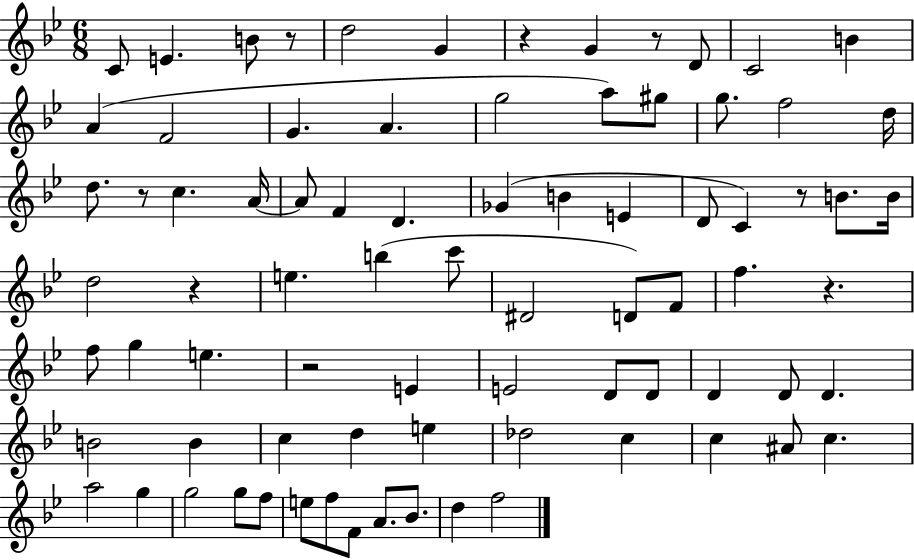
X:1
T:
M:6/8
L:1/8
K:Bb
C =E3 =B z | d4 G2 | z2 G2 z D | C4 =B2 |
(A2 F4 | G3 A3 | g4 a) ^g | g3/2 f4 d/2 |
d3/2 z c3 A/2- | A F2 D3 | (_G2 =B2 =E2 | D C2) z =B3/2 =B/2 |
d4 z2 | =e3 (=b2 c' | ^D4 =D) F | f3 z3 |
f g2 =e3 | z4 =E2 | =E4 D D | D2 D D3 |
=B4 =B2 | c2 d2 =e2 | _d4 c2 | c2 ^A c3 |
a4 g2 | g4 g f | =e f F A3/2 B3/2 | d2 f4 |]